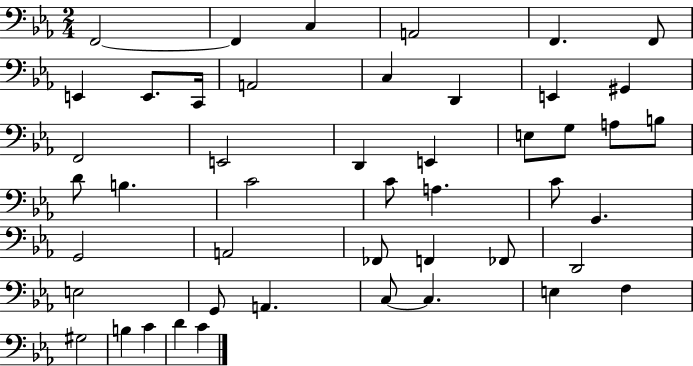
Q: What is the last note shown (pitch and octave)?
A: C4